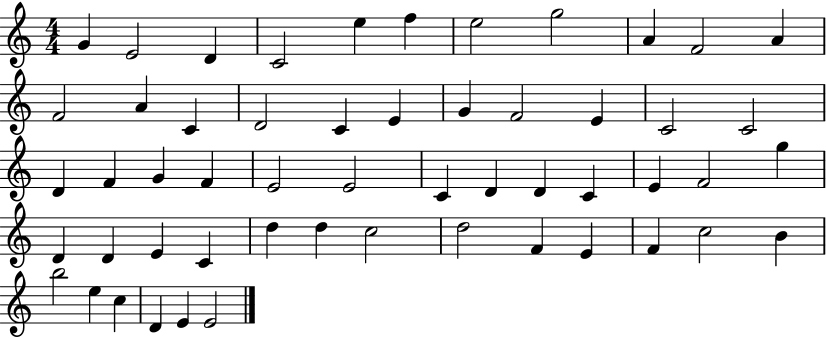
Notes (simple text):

G4/q E4/h D4/q C4/h E5/q F5/q E5/h G5/h A4/q F4/h A4/q F4/h A4/q C4/q D4/h C4/q E4/q G4/q F4/h E4/q C4/h C4/h D4/q F4/q G4/q F4/q E4/h E4/h C4/q D4/q D4/q C4/q E4/q F4/h G5/q D4/q D4/q E4/q C4/q D5/q D5/q C5/h D5/h F4/q E4/q F4/q C5/h B4/q B5/h E5/q C5/q D4/q E4/q E4/h